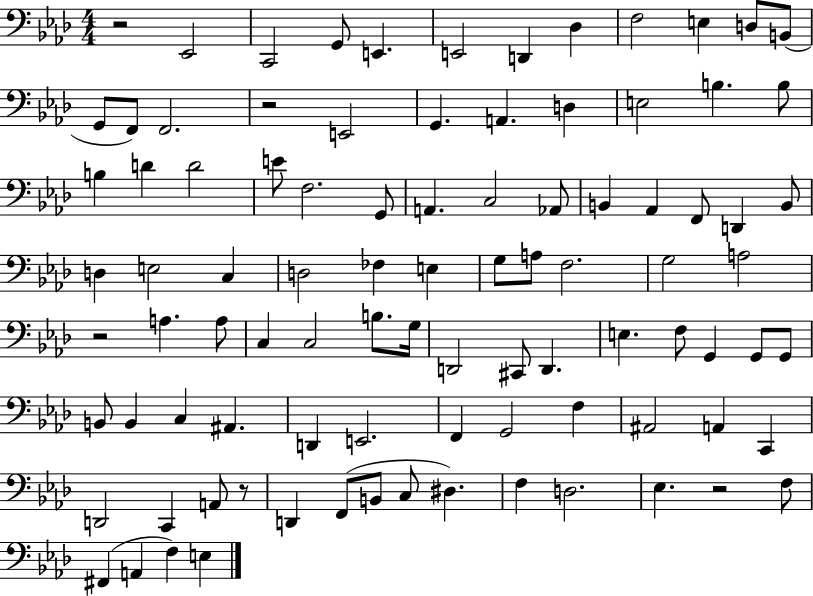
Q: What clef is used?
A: bass